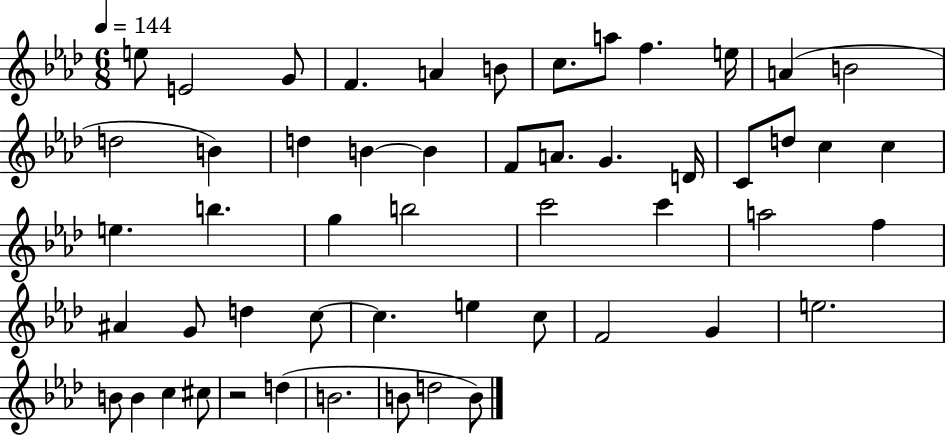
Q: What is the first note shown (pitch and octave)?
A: E5